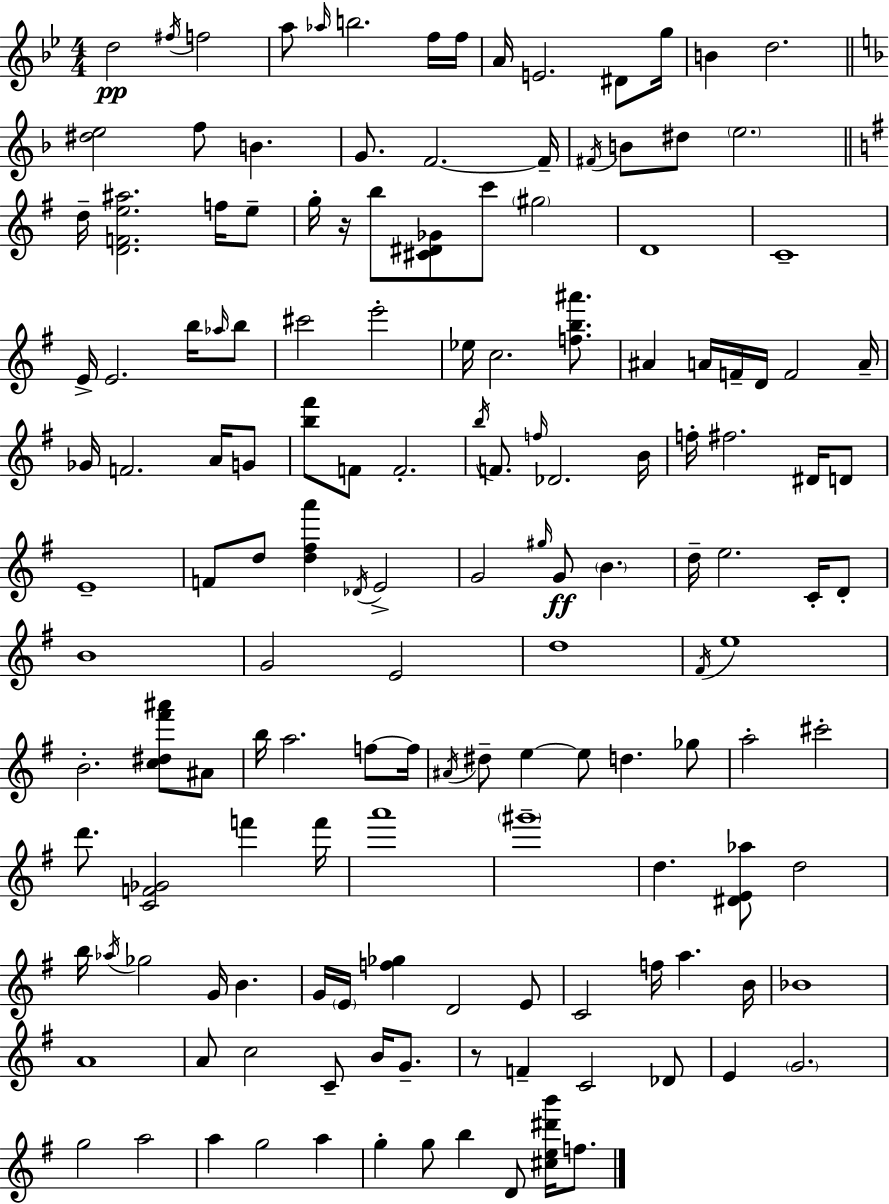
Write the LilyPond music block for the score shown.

{
  \clef treble
  \numericTimeSignature
  \time 4/4
  \key g \minor
  d''2\pp \acciaccatura { fis''16 } f''2 | a''8 \grace { aes''16 } b''2. f''16 f''16 | a'16 e'2. dis'8 g''16 | b'4 d''2. | \break \bar "||" \break \key f \major <dis'' e''>2 f''8 b'4. | g'8. f'2.~ f'16-- | \acciaccatura { fis'16 } b'8 dis''8 \parenthesize e''2. | \bar "||" \break \key g \major d''16-- <d' f' e'' ais''>2. f''16 e''8-- | g''16-. r16 b''8 <cis' dis' ges'>8 c'''8 \parenthesize gis''2 | d'1 | c'1-- | \break e'16-> e'2. b''16 \grace { aes''16 } b''8 | cis'''2 e'''2-. | ees''16 c''2. <f'' b'' ais'''>8. | ais'4 a'16 f'16-- d'16 f'2 a'16-- | \break ges'16 f'2. a'16 g'8 | <b'' fis'''>8 f'8 f'2.-. | \acciaccatura { b''16 } f'8. \grace { f''16 } des'2. b'16 | f''16-. fis''2. dis'16 d'8 | \break e'1-- | f'8 d''8 <d'' fis'' a'''>4 \acciaccatura { des'16 } e'2-> | g'2 \grace { gis''16 }\ff g'8 \parenthesize b'4. | d''16-- e''2. c'16-. d'8-. | \break b'1 | g'2 e'2 | d''1 | \acciaccatura { fis'16 } e''1 | \break b'2.-. <c'' dis'' fis''' ais'''>8 ais'8 | b''16 a''2. f''8~ f''16 | \acciaccatura { ais'16 } dis''8-- e''4~ e''8 d''4. ges''8 | a''2-. cis'''2-. | \break d'''8. <c' f' ges'>2 f'''4 f'''16 | a'''1 | \parenthesize gis'''1-- | d''4. <dis' e' aes''>8 d''2 | \break b''16 \acciaccatura { aes''16 } ges''2 g'16 b'4. | g'16 \parenthesize e'16 <f'' ges''>4 d'2 e'8 | c'2 f''16 a''4. b'16 | bes'1 | \break a'1 | a'8 c''2 c'8-- b'16 g'8.-- | r8 f'4-- c'2 des'8 | e'4 \parenthesize g'2. | \break g''2 a''2 | a''4 g''2 a''4 | g''4-. g''8 b''4 d'8 <cis'' e'' dis''' b'''>16 f''8. | \bar "|."
}